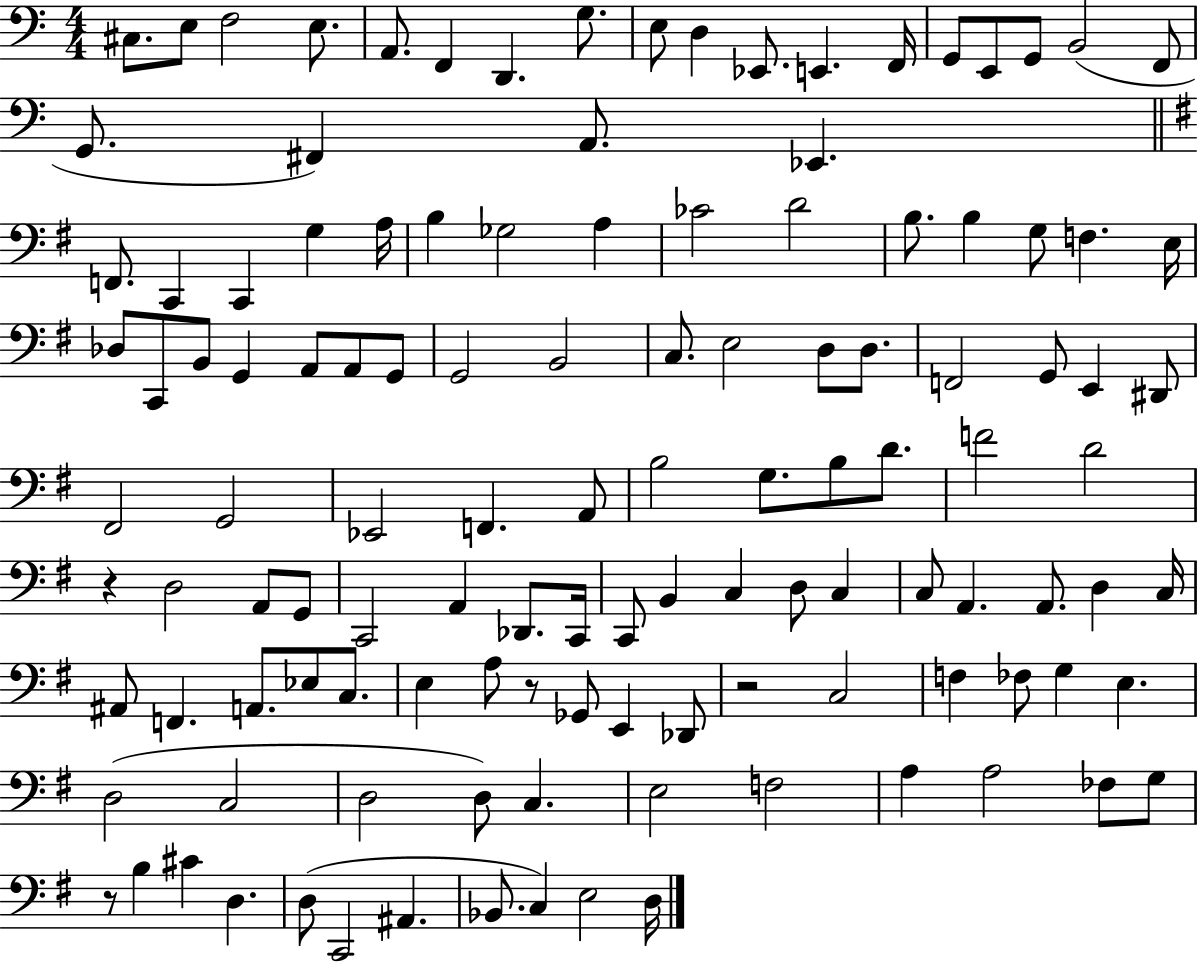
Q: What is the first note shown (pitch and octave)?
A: C#3